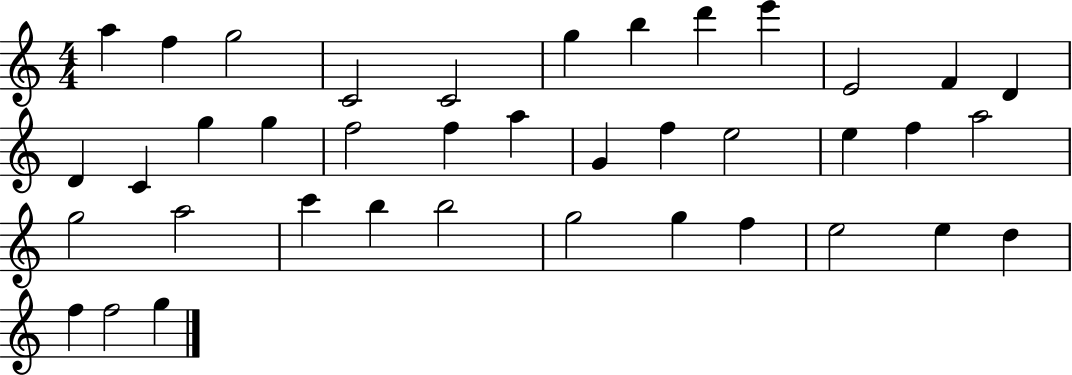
A5/q F5/q G5/h C4/h C4/h G5/q B5/q D6/q E6/q E4/h F4/q D4/q D4/q C4/q G5/q G5/q F5/h F5/q A5/q G4/q F5/q E5/h E5/q F5/q A5/h G5/h A5/h C6/q B5/q B5/h G5/h G5/q F5/q E5/h E5/q D5/q F5/q F5/h G5/q